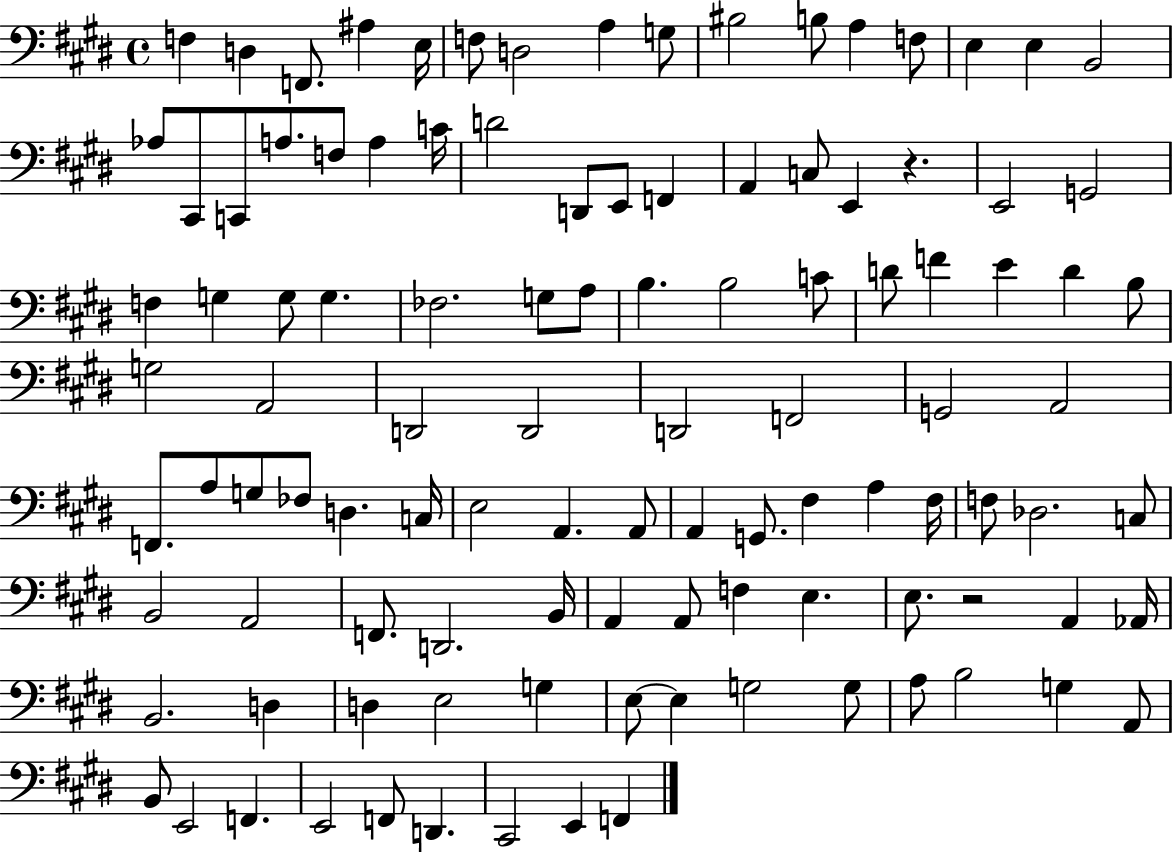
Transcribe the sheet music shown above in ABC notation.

X:1
T:
M:C
L:1/8
K:E clef=bass
=F,2 =D,2 =F,,3/2 ^A,2 E,/2 | =F, =D,4 A,2 =G, | ^B,4 =B, A,2 =F, | E,2 E,2 B,,4 |
_A, C,, =C,, =A,3/2 =F, =A,2 =C/2 | =D4 =D,, E,, =F,,2 | A,,2 =C, E,,2 z3 | E,,4 =G,,4 |
=F,2 =G,2 =G, =G,3 | _F,6 =G, A, | B,3 B,4 =C | =D =F2 E2 =D2 B, |
=G,4 A,,4 | =D,,4 =D,,4 | =D,,4 =F,,4 | =G,,4 A,,4 |
=F,,3/2 A, =G, _F, =D,3 =C,/2 | E,4 A,,3 A,, | A,,2 =G,,3/2 F,2 A,2 F,/2 | =F, _D,6 =C, |
B,,4 A,,4 | =F,,3/2 =D,,6 B,,/2 | A,,2 A,, =F,2 E,3 | E,3/2 z4 A,,2 _A,,/2 |
B,,6 =D,2 | =D,2 E,4 =G,2 | E,- E,2 =G,4 =G, | A, B,4 =G,2 A,, |
B,, E,,4 =F,,3 | E,,4 =F,, =D,,3 | C,,4 E,,2 =F,,2 |]